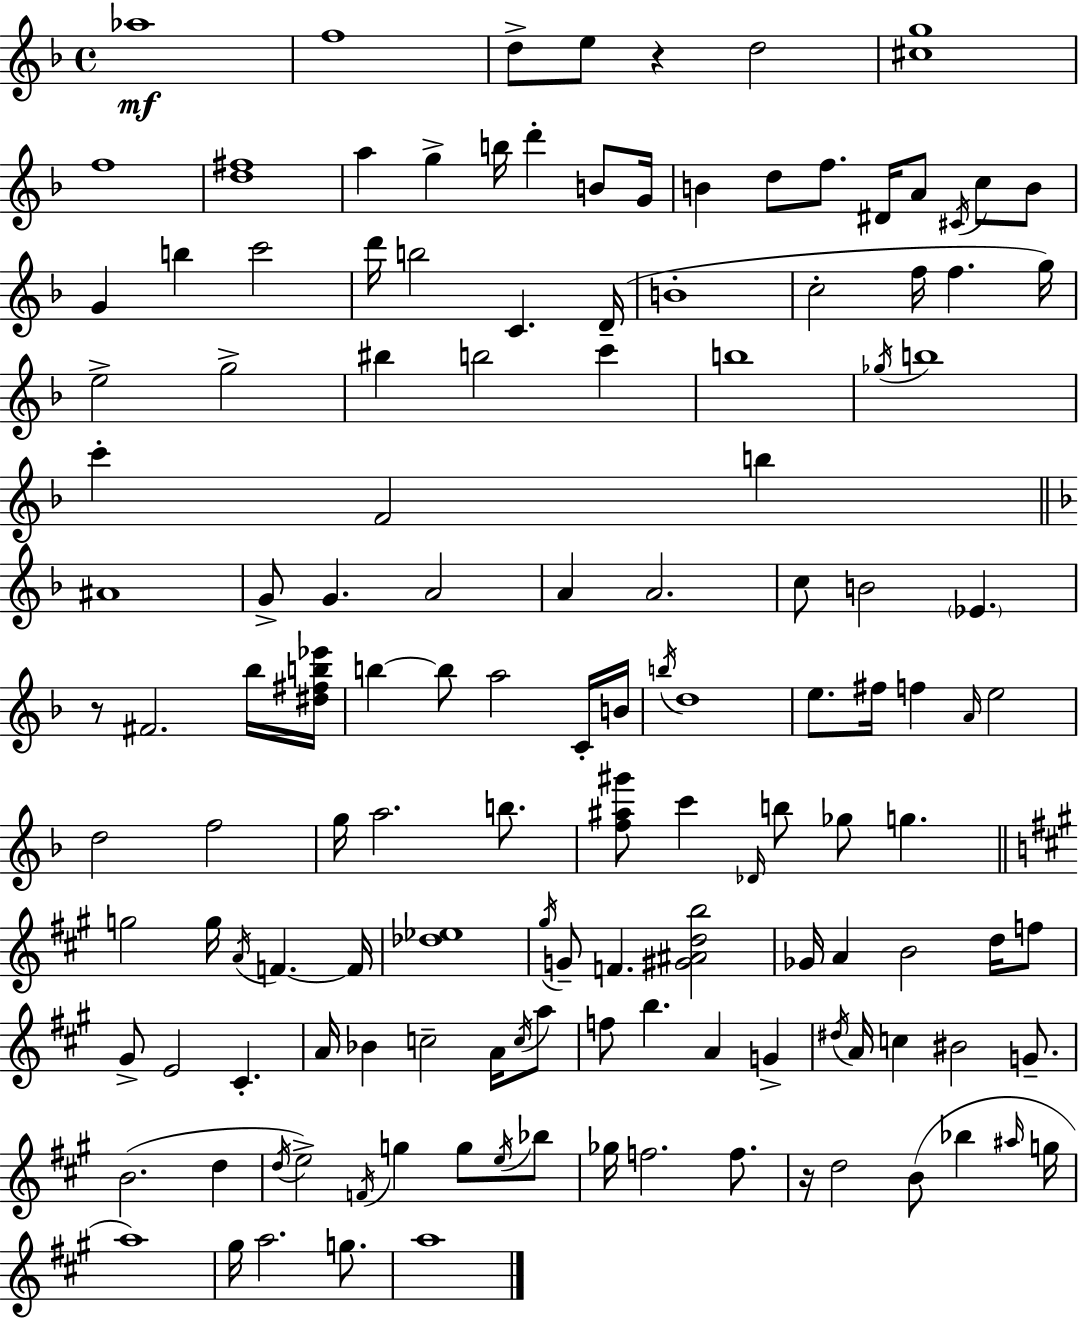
Ab5/w F5/w D5/e E5/e R/q D5/h [C#5,G5]/w F5/w [D5,F#5]/w A5/q G5/q B5/s D6/q B4/e G4/s B4/q D5/e F5/e. D#4/s A4/e {C#4/s} C5/e B4/e G4/q B5/q C6/h D6/s B5/h C4/q. D4/s B4/w C5/h F5/s F5/q. G5/s E5/h G5/h B#5/q B5/h C6/q B5/w {Gb5/s} B5/w C6/q F4/h B5/q A#4/w G4/e G4/q. A4/h A4/q A4/h. C5/e B4/h Eb4/q. R/e F#4/h. Bb5/s [D#5,F#5,B5,Eb6]/s B5/q B5/e A5/h C4/s B4/s {B5/s} D5/w E5/e. F#5/s F5/q {A4/s} E5/h D5/h F5/h G5/s A5/h. B5/e. [F5,A#5,G#6]/e C6/q {Db4/s} B5/e Gb5/e G5/q. G5/h G5/s {A4/s} F4/q. F4/s [Db5,Eb5]/w {G#5/s} G4/e F4/q. [G#4,A#4,D5,B5]/h Gb4/s A4/q B4/h D5/s F5/e G#4/e E4/h C#4/q. A4/s Bb4/q C5/h A4/s {C5/s} A5/e F5/e B5/q. A4/q G4/q {D#5/s} A4/s C5/q B#4/h G4/e. B4/h. D5/q {D5/s} E5/h {F4/s} G5/q G5/e {E5/s} Bb5/e Gb5/s F5/h. F5/e. R/s D5/h B4/e Bb5/q {A#5/s} G5/s A5/w G#5/s A5/h. G5/e. A5/w